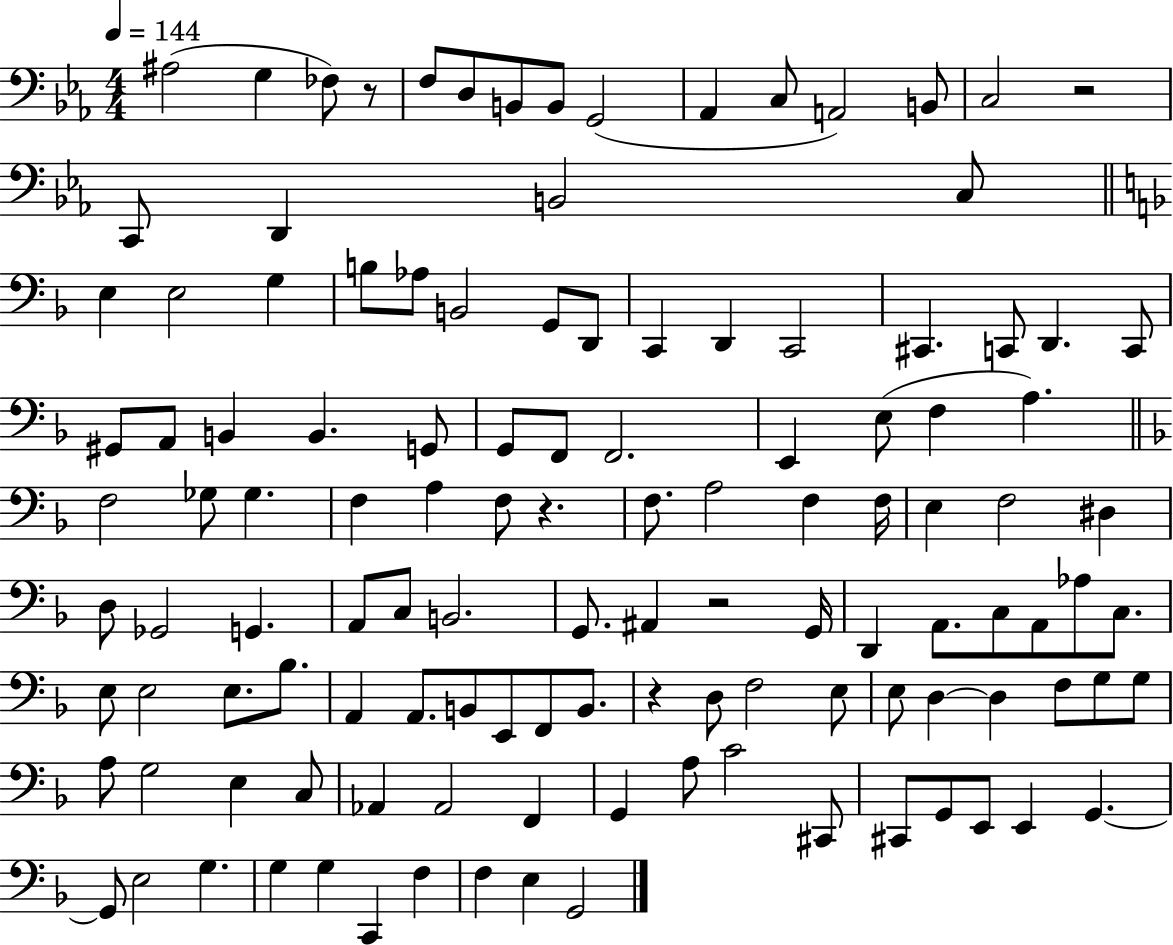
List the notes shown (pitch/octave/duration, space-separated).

A#3/h G3/q Fb3/e R/e F3/e D3/e B2/e B2/e G2/h Ab2/q C3/e A2/h B2/e C3/h R/h C2/e D2/q B2/h C3/e E3/q E3/h G3/q B3/e Ab3/e B2/h G2/e D2/e C2/q D2/q C2/h C#2/q. C2/e D2/q. C2/e G#2/e A2/e B2/q B2/q. G2/e G2/e F2/e F2/h. E2/q E3/e F3/q A3/q. F3/h Gb3/e Gb3/q. F3/q A3/q F3/e R/q. F3/e. A3/h F3/q F3/s E3/q F3/h D#3/q D3/e Gb2/h G2/q. A2/e C3/e B2/h. G2/e. A#2/q R/h G2/s D2/q A2/e. C3/e A2/e Ab3/e C3/e. E3/e E3/h E3/e. Bb3/e. A2/q A2/e. B2/e E2/e F2/e B2/e. R/q D3/e F3/h E3/e E3/e D3/q D3/q F3/e G3/e G3/e A3/e G3/h E3/q C3/e Ab2/q Ab2/h F2/q G2/q A3/e C4/h C#2/e C#2/e G2/e E2/e E2/q G2/q. G2/e E3/h G3/q. G3/q G3/q C2/q F3/q F3/q E3/q G2/h